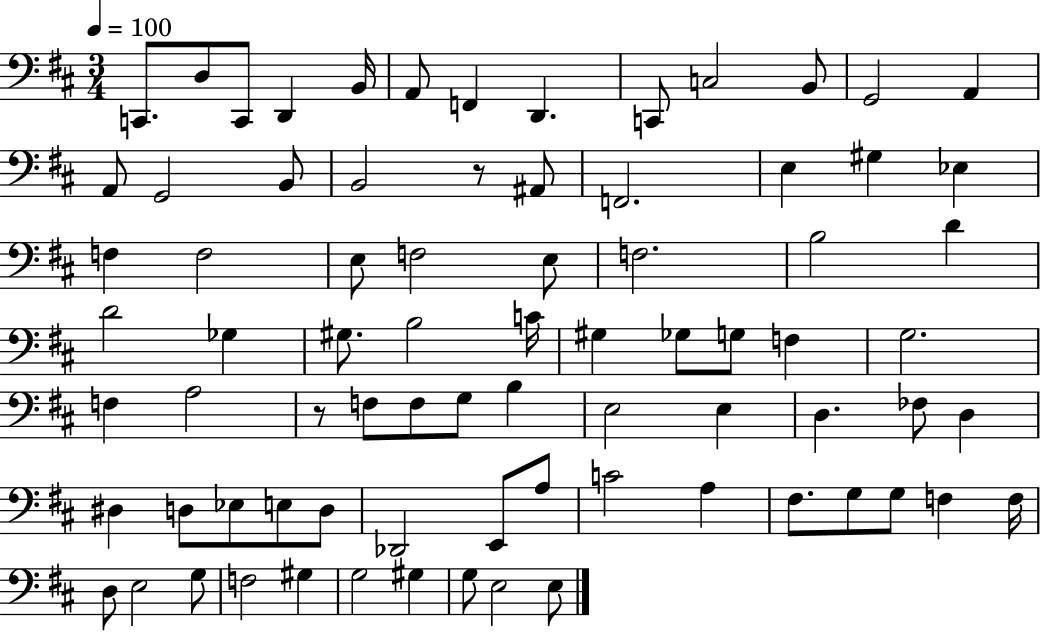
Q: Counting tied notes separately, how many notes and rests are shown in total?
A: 78